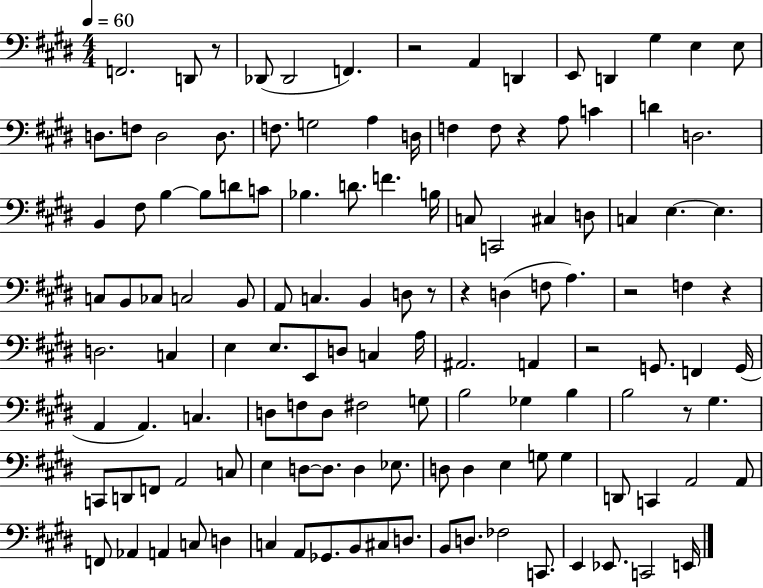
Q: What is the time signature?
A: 4/4